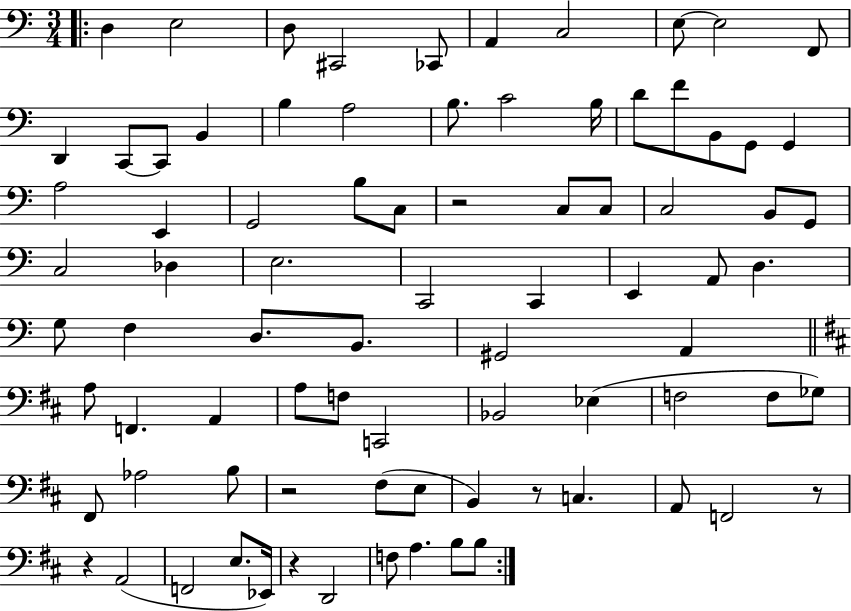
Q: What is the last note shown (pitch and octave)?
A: B3